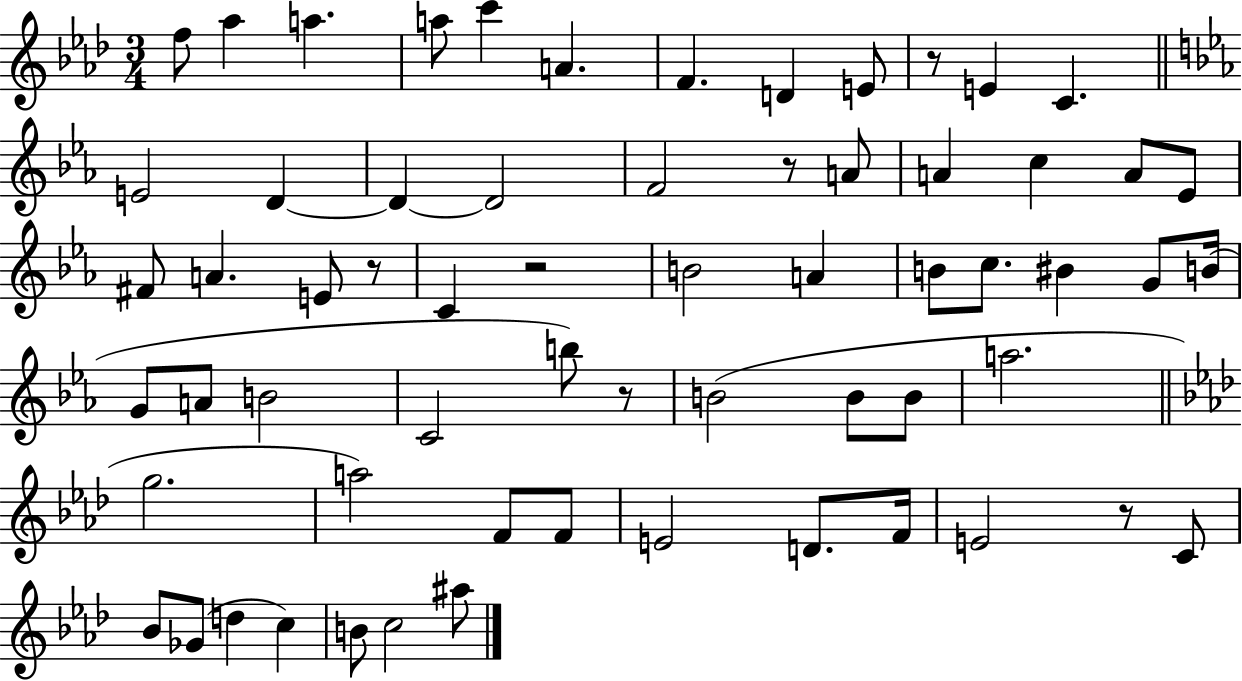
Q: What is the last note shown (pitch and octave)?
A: A#5